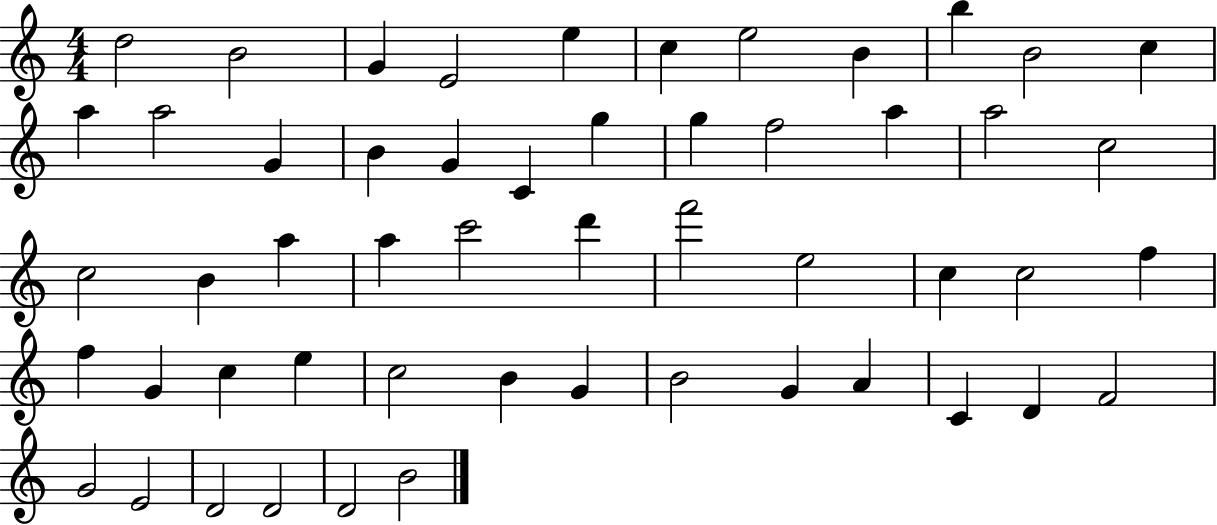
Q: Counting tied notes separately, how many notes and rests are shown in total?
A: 53